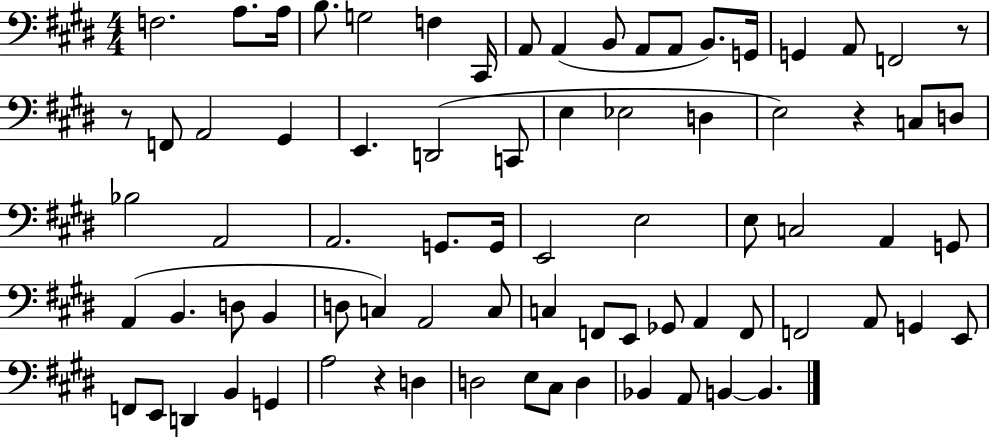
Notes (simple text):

F3/h. A3/e. A3/s B3/e. G3/h F3/q C#2/s A2/e A2/q B2/e A2/e A2/e B2/e. G2/s G2/q A2/e F2/h R/e R/e F2/e A2/h G#2/q E2/q. D2/h C2/e E3/q Eb3/h D3/q E3/h R/q C3/e D3/e Bb3/h A2/h A2/h. G2/e. G2/s E2/h E3/h E3/e C3/h A2/q G2/e A2/q B2/q. D3/e B2/q D3/e C3/q A2/h C3/e C3/q F2/e E2/e Gb2/e A2/q F2/e F2/h A2/e G2/q E2/e F2/e E2/e D2/q B2/q G2/q A3/h R/q D3/q D3/h E3/e C#3/e D3/q Bb2/q A2/e B2/q B2/q.